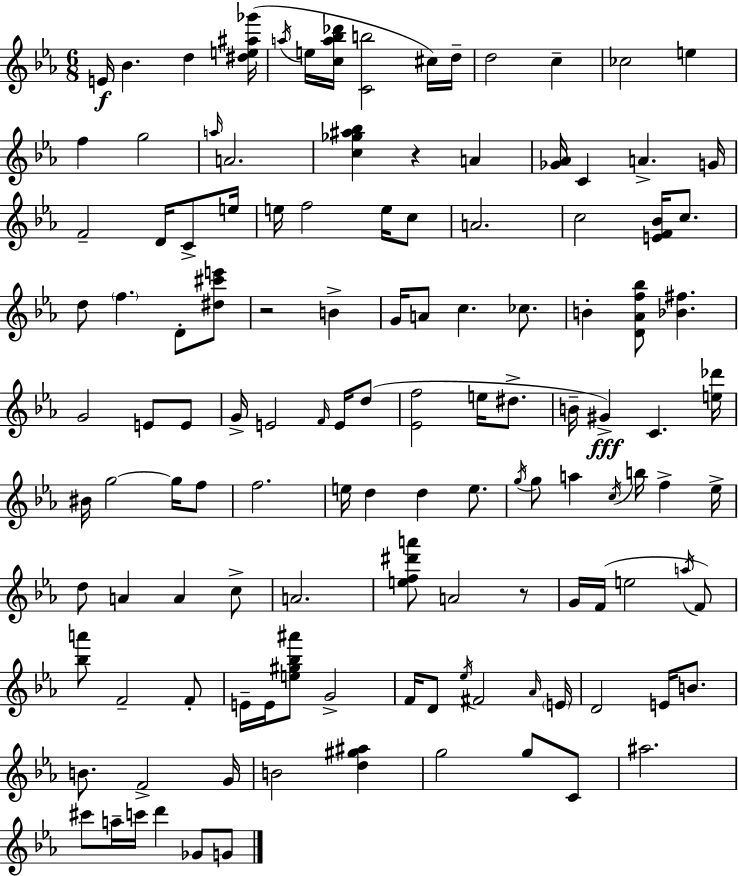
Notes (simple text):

E4/s Bb4/q. D5/q [D#5,E5,A#5,Gb6]/s {A5/s} E5/s [C5,A5,Bb5,Db6]/s [C4,B5]/h C#5/s D5/s D5/h C5/q Cb5/h E5/q F5/q G5/h {A5/s} A4/h. [C5,Gb5,A#5,Bb5]/q R/q A4/q [Gb4,Ab4]/s C4/q A4/q. G4/s F4/h D4/s C4/e E5/s E5/s F5/h E5/s C5/e A4/h. C5/h [E4,F4,Bb4]/s C5/e. D5/e F5/q. D4/e [D#5,C#6,E6]/e R/h B4/q G4/s A4/e C5/q. Cb5/e. B4/q [D4,Ab4,F5,Bb5]/e [Bb4,F#5]/q. G4/h E4/e E4/e G4/s E4/h {F4/s} E4/s D5/e [Eb4,F5]/h E5/s D#5/e. B4/s G#4/q C4/q. [E5,Db6]/s B#4/s G5/h G5/s F5/e F5/h. E5/s D5/q D5/q E5/e. {G5/s} G5/e A5/q {C5/s} B5/s F5/q Eb5/s D5/e A4/q A4/q C5/e A4/h. [E5,F5,D#6,A6]/e A4/h R/e G4/s F4/s E5/h {A5/s} F4/e [Bb5,A6]/e F4/h F4/e E4/s E4/s [E5,G#5,Bb5,A#6]/e G4/h F4/s D4/e {Eb5/s} F#4/h {Ab4/s} E4/s D4/h E4/s B4/e. B4/e. F4/h G4/s B4/h [D5,G#5,A#5]/q G5/h G5/e C4/e A#5/h. C#6/e A5/s C6/s D6/q Gb4/e G4/e